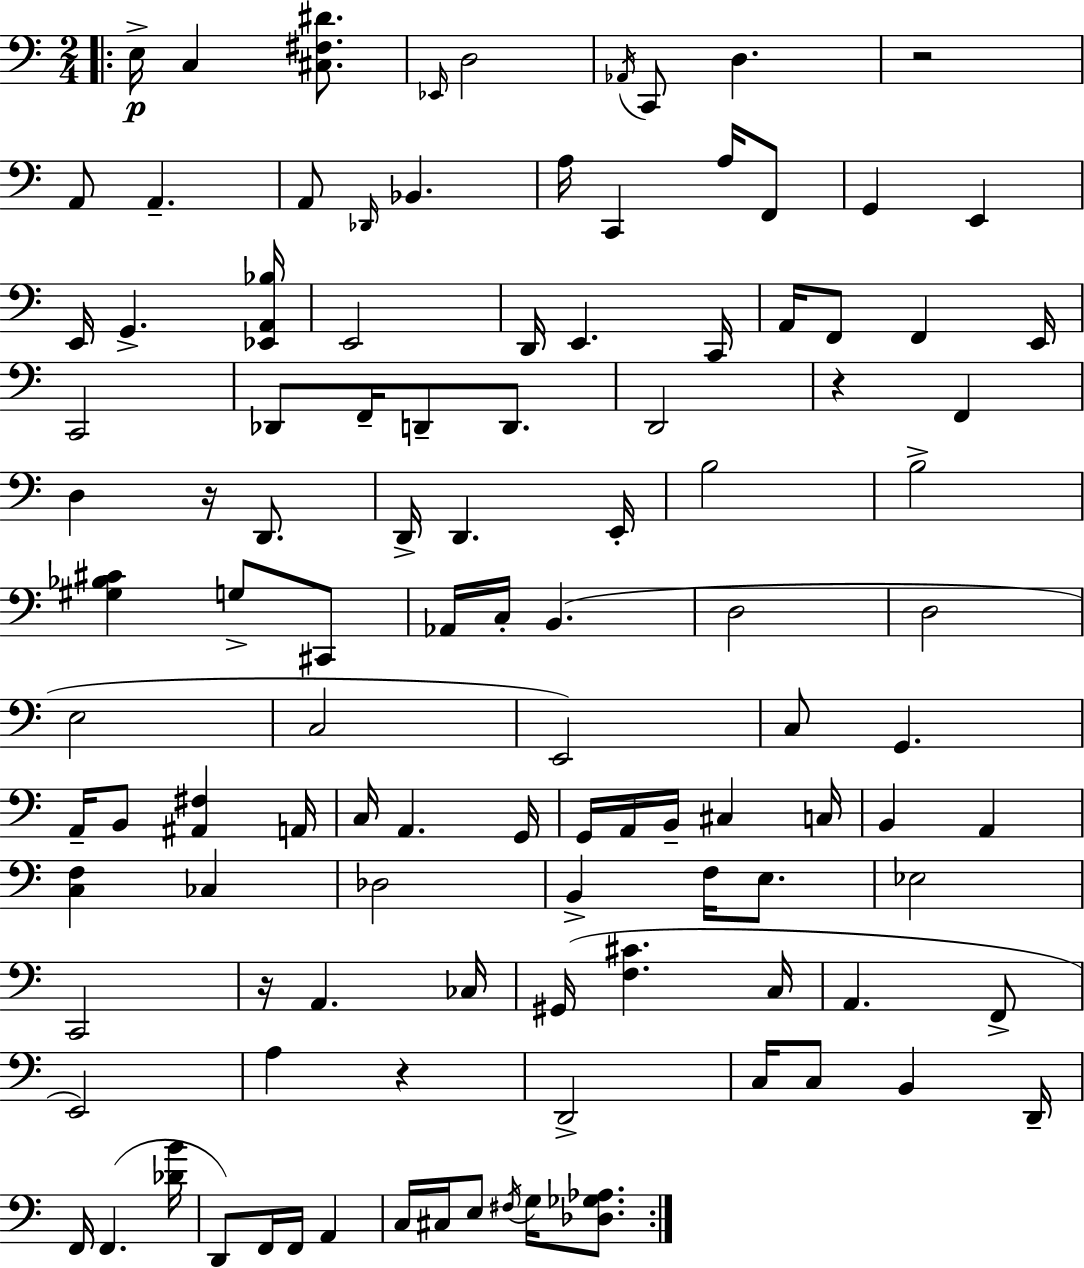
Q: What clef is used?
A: bass